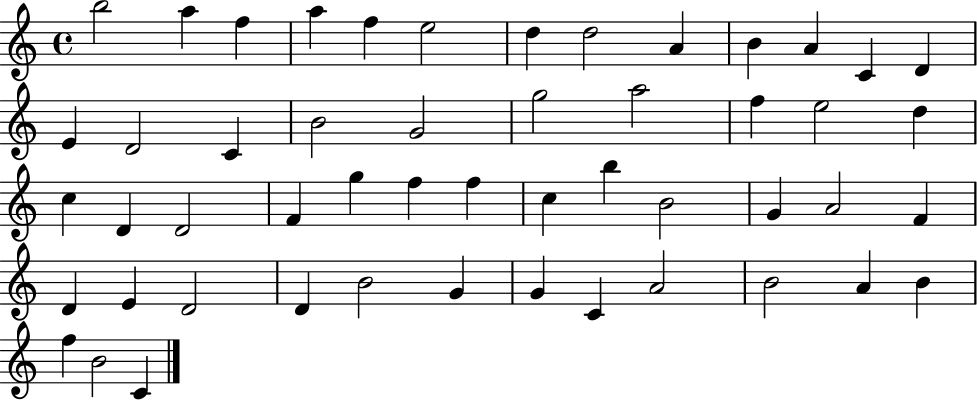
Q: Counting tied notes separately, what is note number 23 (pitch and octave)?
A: D5